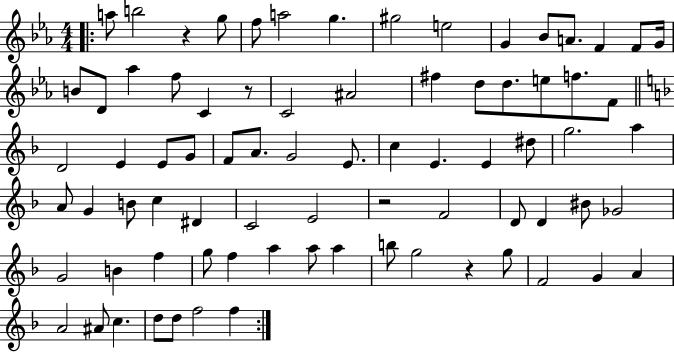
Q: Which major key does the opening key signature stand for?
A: Eb major